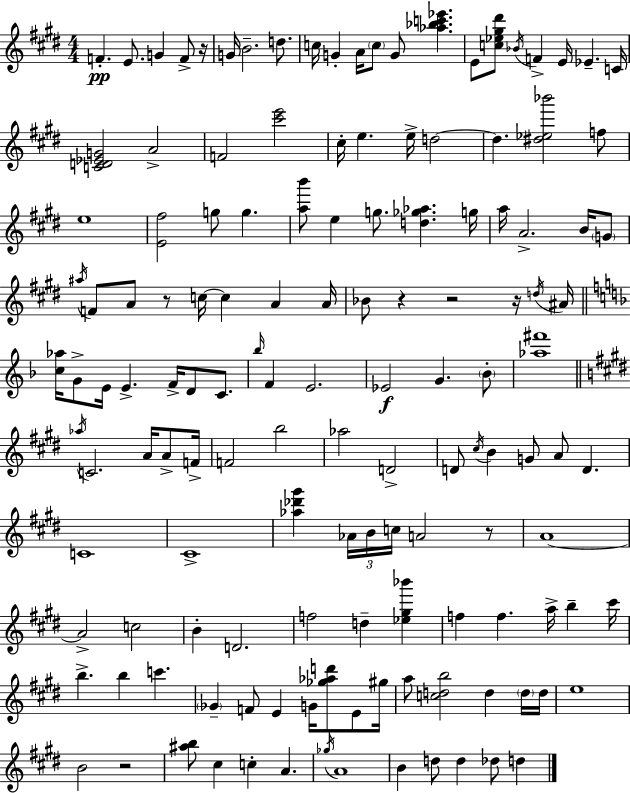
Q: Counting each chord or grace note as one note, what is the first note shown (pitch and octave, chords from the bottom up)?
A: F4